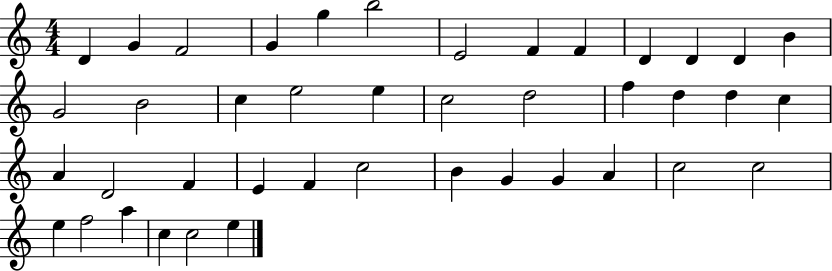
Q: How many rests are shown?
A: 0